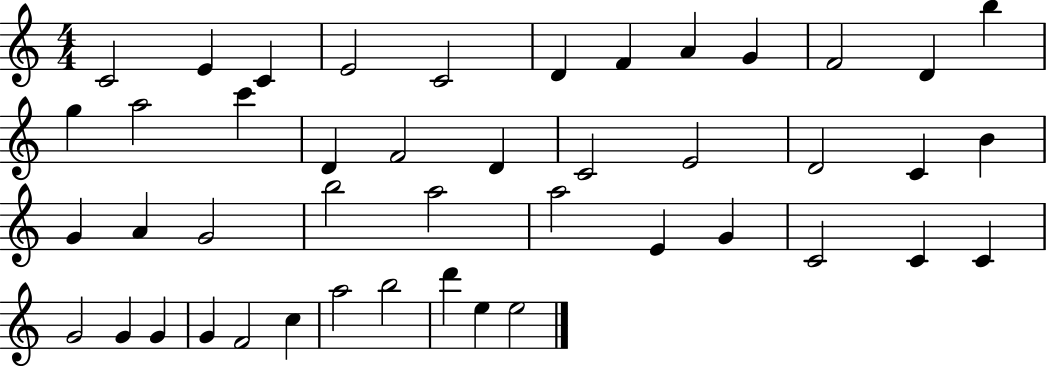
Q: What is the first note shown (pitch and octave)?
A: C4